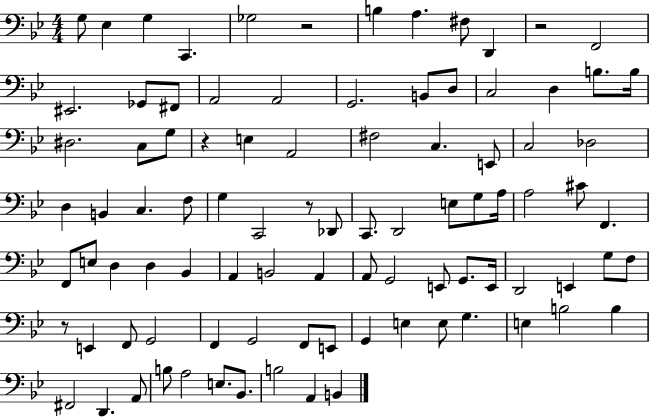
{
  \clef bass
  \numericTimeSignature
  \time 4/4
  \key bes \major
  g8 ees4 g4 c,4. | ges2 r2 | b4 a4. fis8 d,4 | r2 f,2 | \break eis,2. ges,8 fis,8 | a,2 a,2 | g,2. b,8 d8 | c2 d4 b8. b16 | \break dis2. c8 g8 | r4 e4 a,2 | fis2 c4. e,8 | c2 des2 | \break d4 b,4 c4. f8 | g4 c,2 r8 des,8 | c,8. d,2 e8 g8 a16 | a2 cis'8 f,4. | \break f,8 e8 d4 d4 bes,4 | a,4 b,2 a,4 | a,8 g,2 e,8 g,8. e,16 | d,2 e,4 g8 f8 | \break r8 e,4 f,8 g,2 | f,4 g,2 f,8 e,8 | g,4 e4 e8 g4. | e4 b2 b4 | \break fis,2 d,4. a,8 | b8 a2 e8. bes,8. | b2 a,4 b,4 | \bar "|."
}